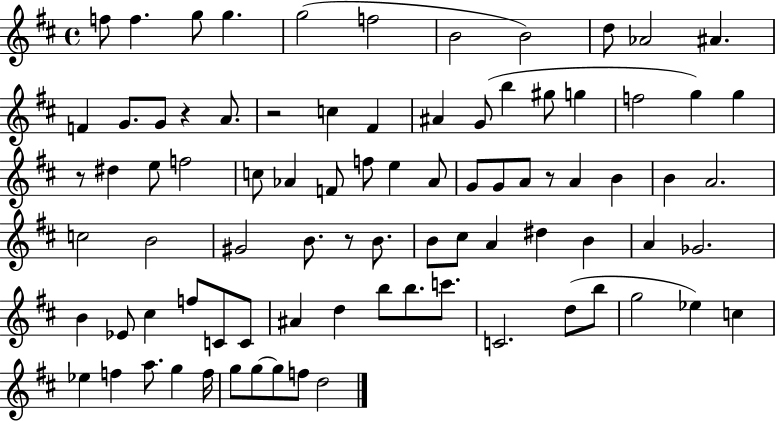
X:1
T:
M:C
L:1/8
K:D
=f =f3 g g3 | (g4 =f4 | B4 B4) | d _A4 ^A3 |
=F2 G3/2 G z2 A3/2 | z4 =c2 F2 | ^A2 (G b2 ^g =g2 | =f4 g2) g2 |
z ^d2 e =f4 | =c _A2 =F =f e2 _A | G G A z A2 B2 | B2 A6 |
=c4 B4 | ^G4 B3/2 z B3/2 | B c A2 ^d2 B2 | A2 _G6 |
B2 _E c2 =f =C =C | ^A2 d2 b b3/2 =c'3/2 | =C6 (d b | g4 _e2) =c2 |
_e2 =f2 a3/2 g2 =f/2 | g g- g =f d4 |]